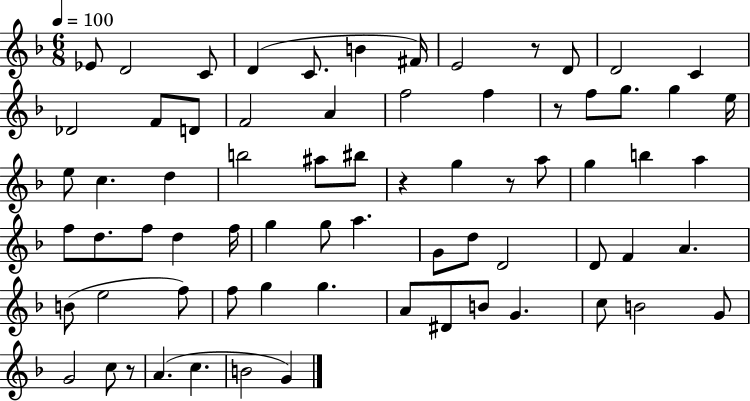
{
  \clef treble
  \numericTimeSignature
  \time 6/8
  \key f \major
  \tempo 4 = 100
  ees'8 d'2 c'8 | d'4( c'8. b'4 fis'16) | e'2 r8 d'8 | d'2 c'4 | \break des'2 f'8 d'8 | f'2 a'4 | f''2 f''4 | r8 f''8 g''8. g''4 e''16 | \break e''8 c''4. d''4 | b''2 ais''8 bis''8 | r4 g''4 r8 a''8 | g''4 b''4 a''4 | \break f''8 d''8. f''8 d''4 f''16 | g''4 g''8 a''4. | g'8 d''8 d'2 | d'8 f'4 a'4. | \break b'8( e''2 f''8) | f''8 g''4 g''4. | a'8 dis'8 b'8 g'4. | c''8 b'2 g'8 | \break g'2 c''8 r8 | a'4.( c''4. | b'2 g'4) | \bar "|."
}